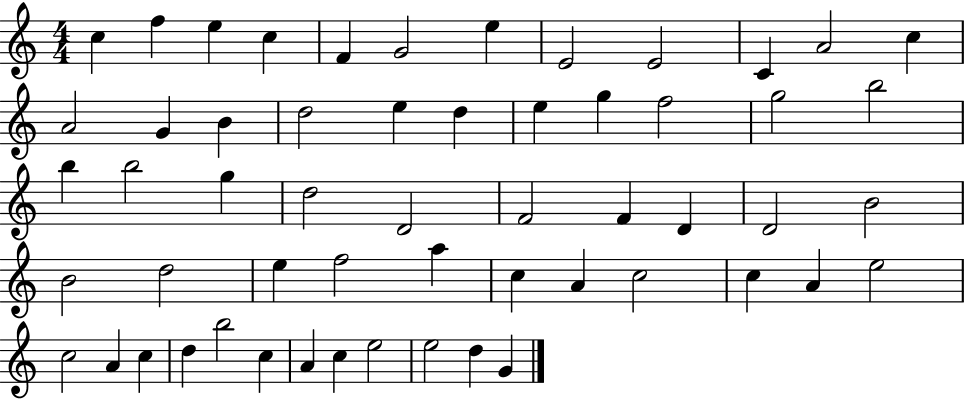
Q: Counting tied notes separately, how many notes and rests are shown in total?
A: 56